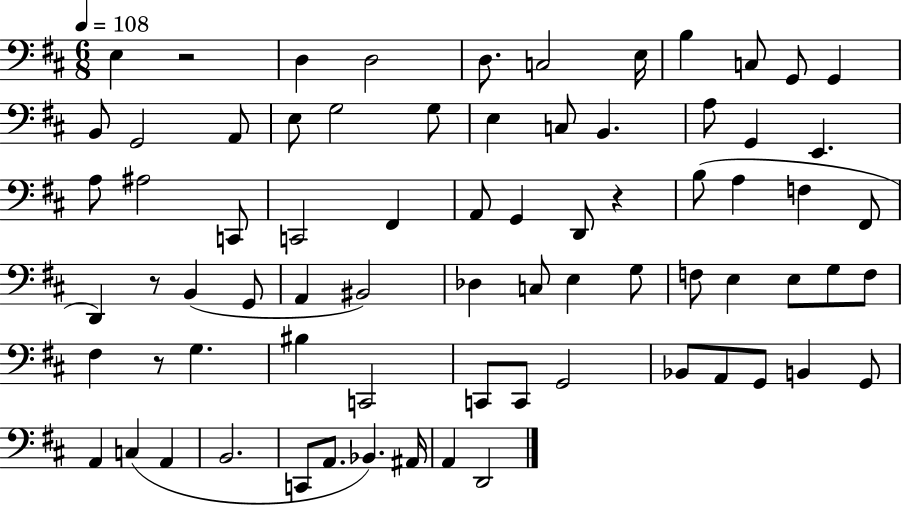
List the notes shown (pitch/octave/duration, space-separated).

E3/q R/h D3/q D3/h D3/e. C3/h E3/s B3/q C3/e G2/e G2/q B2/e G2/h A2/e E3/e G3/h G3/e E3/q C3/e B2/q. A3/e G2/q E2/q. A3/e A#3/h C2/e C2/h F#2/q A2/e G2/q D2/e R/q B3/e A3/q F3/q F#2/e D2/q R/e B2/q G2/e A2/q B#2/h Db3/q C3/e E3/q G3/e F3/e E3/q E3/e G3/e F3/e F#3/q R/e G3/q. B#3/q C2/h C2/e C2/e G2/h Bb2/e A2/e G2/e B2/q G2/e A2/q C3/q A2/q B2/h. C2/e A2/e. Bb2/q. A#2/s A2/q D2/h